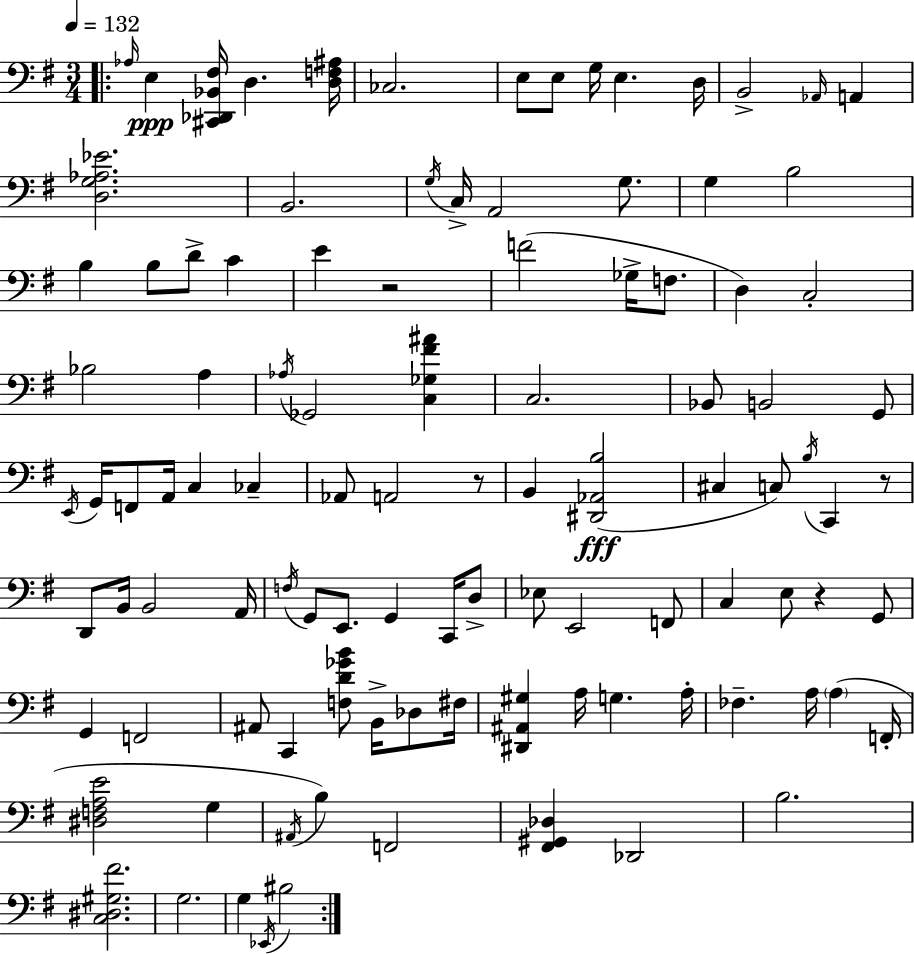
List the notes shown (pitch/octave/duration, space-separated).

{Ab3/s} E3/q [C#2,Db2,Bb2,F#3]/s D3/q. [D3,F3,A#3]/s Cb3/h. E3/e E3/e G3/s E3/q. D3/s B2/h {Ab2/s} A2/q [D3,G3,Ab3,Eb4]/h. B2/h. {G3/s} C3/s A2/h G3/e. G3/q B3/h B3/q B3/e D4/e C4/q E4/q R/h F4/h Gb3/s F3/e. D3/q C3/h Bb3/h A3/q {Ab3/s} Gb2/h [C3,Gb3,F#4,A#4]/q C3/h. Bb2/e B2/h G2/e {E2/s} G2/s F2/e A2/s C3/q Cb3/q Ab2/e A2/h R/e B2/q [D#2,Ab2,B3]/h C#3/q C3/e {B3/s} C2/q R/e D2/e B2/s B2/h A2/s {F3/s} G2/e E2/e. G2/q C2/s D3/e Eb3/e E2/h F2/e C3/q E3/e R/q G2/e G2/q F2/h A#2/e C2/q [F3,D4,Gb4,B4]/e B2/s Db3/e F#3/s [D#2,A#2,G#3]/q A3/s G3/q. A3/s Fb3/q. A3/s A3/q F2/s [D#3,F3,A3,E4]/h G3/q {A#2/s} B3/q F2/h [F#2,G#2,Db3]/q Db2/h B3/h. [C3,D#3,G#3,F#4]/h. G3/h. G3/q {Eb2/s} B#3/h